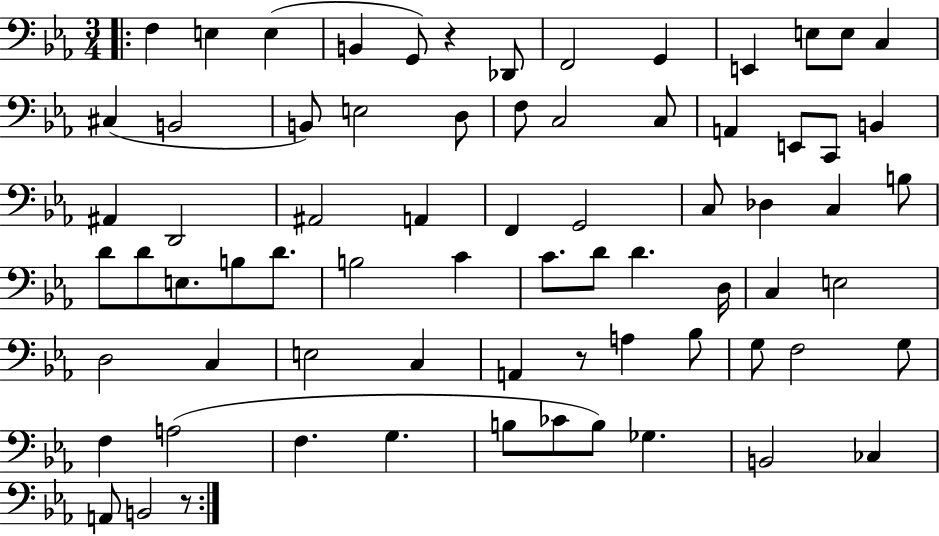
{
  \clef bass
  \numericTimeSignature
  \time 3/4
  \key ees \major
  \repeat volta 2 { \bar ".|:" f4 e4 e4( | b,4 g,8) r4 des,8 | f,2 g,4 | e,4 e8 e8 c4 | \break cis4( b,2 | b,8) e2 d8 | f8 c2 c8 | a,4 e,8 c,8 b,4 | \break ais,4 d,2 | ais,2 a,4 | f,4 g,2 | c8 des4 c4 b8 | \break d'8 d'8 e8. b8 d'8. | b2 c'4 | c'8. d'8 d'4. d16 | c4 e2 | \break d2 c4 | e2 c4 | a,4 r8 a4 bes8 | g8 f2 g8 | \break f4 a2( | f4. g4. | b8 ces'8 b8) ges4. | b,2 ces4 | \break a,8 b,2 r8 | }
}